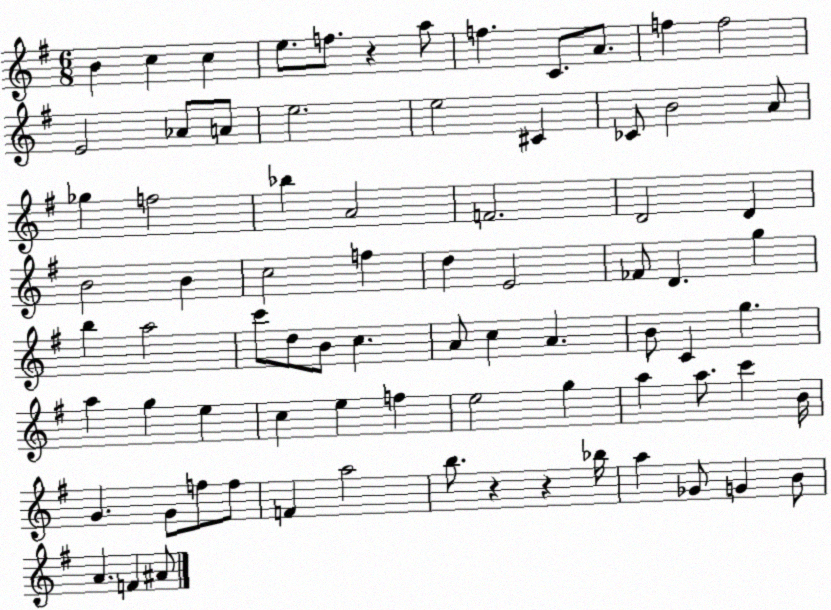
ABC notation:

X:1
T:
M:6/8
L:1/8
K:G
B2 c2 c2 | e3/2 =f3/2 z2 a | =f3 C3/2 A3/2 | =f2 =f4 |
E4 _A =A | e6 | e4 ^C2 | _C B4 A |
_g2 =f4 | _b2 A4 | =F6 | D4 D2 |
B4 B2 | c4 =f2 | d2 E4 | _F D3 g2 |
b2 a4 | c' d B c3 | A c2 A3 | B C2 g3 |
a2 g2 e2 | c2 e2 =f2 | e4 g2 | a2 a3/2 c'2 B/2 |
G3 G =f =f | =F2 a4 | b3/2 z2 z2 _b/2 | a2 _G =G2 B |
A3 =F2 ^A |]